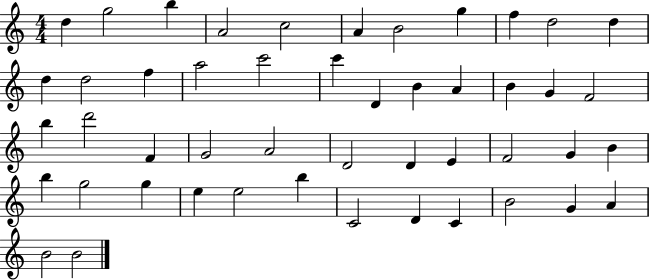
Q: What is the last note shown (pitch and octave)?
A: B4